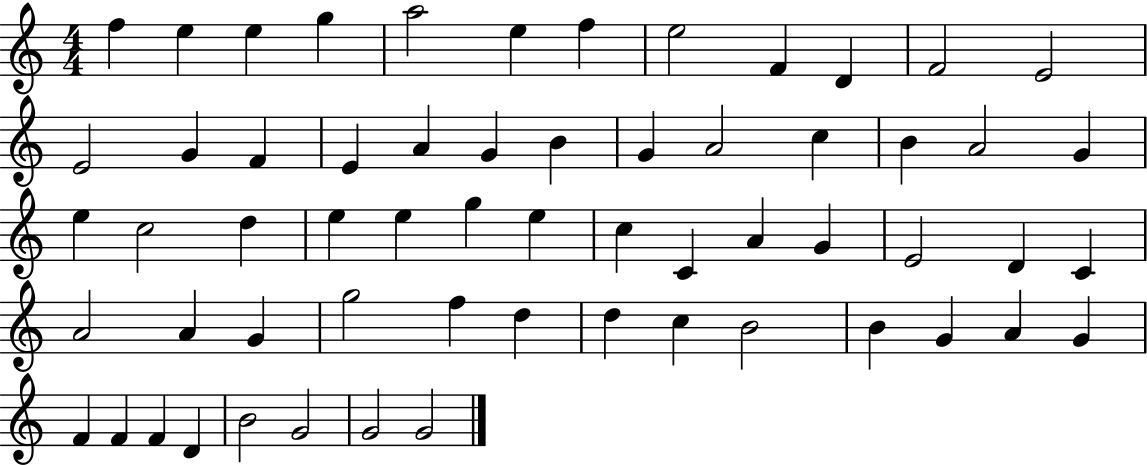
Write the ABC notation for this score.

X:1
T:
M:4/4
L:1/8
K:C
f2 e2 e2 g2 | a4 e2 f2 | e4 F2 D2 | F4 E4 |
E4 G2 F2 | E2 A2 G2 B2 | G2 A4 c2 | B2 A4 G2 |
e2 c4 d2 | e2 e2 g2 e2 | c2 C2 A2 G2 | E4 D2 C2 |
A4 A2 G2 | g4 f2 d2 | d2 c2 B4 | B2 G2 A2 G2 |
F2 F2 F2 D2 | B4 G4 | G4 G4 |]